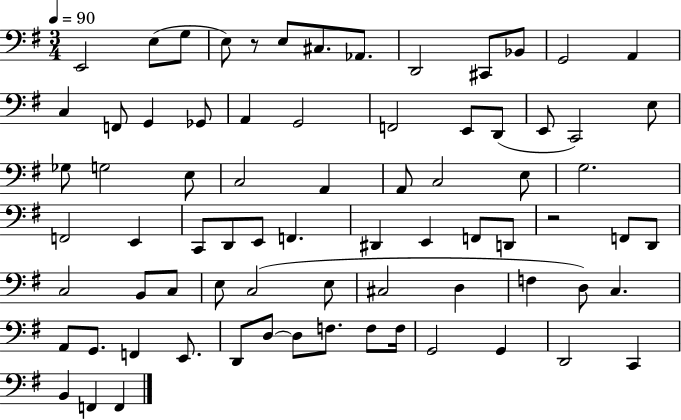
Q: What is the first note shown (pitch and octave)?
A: E2